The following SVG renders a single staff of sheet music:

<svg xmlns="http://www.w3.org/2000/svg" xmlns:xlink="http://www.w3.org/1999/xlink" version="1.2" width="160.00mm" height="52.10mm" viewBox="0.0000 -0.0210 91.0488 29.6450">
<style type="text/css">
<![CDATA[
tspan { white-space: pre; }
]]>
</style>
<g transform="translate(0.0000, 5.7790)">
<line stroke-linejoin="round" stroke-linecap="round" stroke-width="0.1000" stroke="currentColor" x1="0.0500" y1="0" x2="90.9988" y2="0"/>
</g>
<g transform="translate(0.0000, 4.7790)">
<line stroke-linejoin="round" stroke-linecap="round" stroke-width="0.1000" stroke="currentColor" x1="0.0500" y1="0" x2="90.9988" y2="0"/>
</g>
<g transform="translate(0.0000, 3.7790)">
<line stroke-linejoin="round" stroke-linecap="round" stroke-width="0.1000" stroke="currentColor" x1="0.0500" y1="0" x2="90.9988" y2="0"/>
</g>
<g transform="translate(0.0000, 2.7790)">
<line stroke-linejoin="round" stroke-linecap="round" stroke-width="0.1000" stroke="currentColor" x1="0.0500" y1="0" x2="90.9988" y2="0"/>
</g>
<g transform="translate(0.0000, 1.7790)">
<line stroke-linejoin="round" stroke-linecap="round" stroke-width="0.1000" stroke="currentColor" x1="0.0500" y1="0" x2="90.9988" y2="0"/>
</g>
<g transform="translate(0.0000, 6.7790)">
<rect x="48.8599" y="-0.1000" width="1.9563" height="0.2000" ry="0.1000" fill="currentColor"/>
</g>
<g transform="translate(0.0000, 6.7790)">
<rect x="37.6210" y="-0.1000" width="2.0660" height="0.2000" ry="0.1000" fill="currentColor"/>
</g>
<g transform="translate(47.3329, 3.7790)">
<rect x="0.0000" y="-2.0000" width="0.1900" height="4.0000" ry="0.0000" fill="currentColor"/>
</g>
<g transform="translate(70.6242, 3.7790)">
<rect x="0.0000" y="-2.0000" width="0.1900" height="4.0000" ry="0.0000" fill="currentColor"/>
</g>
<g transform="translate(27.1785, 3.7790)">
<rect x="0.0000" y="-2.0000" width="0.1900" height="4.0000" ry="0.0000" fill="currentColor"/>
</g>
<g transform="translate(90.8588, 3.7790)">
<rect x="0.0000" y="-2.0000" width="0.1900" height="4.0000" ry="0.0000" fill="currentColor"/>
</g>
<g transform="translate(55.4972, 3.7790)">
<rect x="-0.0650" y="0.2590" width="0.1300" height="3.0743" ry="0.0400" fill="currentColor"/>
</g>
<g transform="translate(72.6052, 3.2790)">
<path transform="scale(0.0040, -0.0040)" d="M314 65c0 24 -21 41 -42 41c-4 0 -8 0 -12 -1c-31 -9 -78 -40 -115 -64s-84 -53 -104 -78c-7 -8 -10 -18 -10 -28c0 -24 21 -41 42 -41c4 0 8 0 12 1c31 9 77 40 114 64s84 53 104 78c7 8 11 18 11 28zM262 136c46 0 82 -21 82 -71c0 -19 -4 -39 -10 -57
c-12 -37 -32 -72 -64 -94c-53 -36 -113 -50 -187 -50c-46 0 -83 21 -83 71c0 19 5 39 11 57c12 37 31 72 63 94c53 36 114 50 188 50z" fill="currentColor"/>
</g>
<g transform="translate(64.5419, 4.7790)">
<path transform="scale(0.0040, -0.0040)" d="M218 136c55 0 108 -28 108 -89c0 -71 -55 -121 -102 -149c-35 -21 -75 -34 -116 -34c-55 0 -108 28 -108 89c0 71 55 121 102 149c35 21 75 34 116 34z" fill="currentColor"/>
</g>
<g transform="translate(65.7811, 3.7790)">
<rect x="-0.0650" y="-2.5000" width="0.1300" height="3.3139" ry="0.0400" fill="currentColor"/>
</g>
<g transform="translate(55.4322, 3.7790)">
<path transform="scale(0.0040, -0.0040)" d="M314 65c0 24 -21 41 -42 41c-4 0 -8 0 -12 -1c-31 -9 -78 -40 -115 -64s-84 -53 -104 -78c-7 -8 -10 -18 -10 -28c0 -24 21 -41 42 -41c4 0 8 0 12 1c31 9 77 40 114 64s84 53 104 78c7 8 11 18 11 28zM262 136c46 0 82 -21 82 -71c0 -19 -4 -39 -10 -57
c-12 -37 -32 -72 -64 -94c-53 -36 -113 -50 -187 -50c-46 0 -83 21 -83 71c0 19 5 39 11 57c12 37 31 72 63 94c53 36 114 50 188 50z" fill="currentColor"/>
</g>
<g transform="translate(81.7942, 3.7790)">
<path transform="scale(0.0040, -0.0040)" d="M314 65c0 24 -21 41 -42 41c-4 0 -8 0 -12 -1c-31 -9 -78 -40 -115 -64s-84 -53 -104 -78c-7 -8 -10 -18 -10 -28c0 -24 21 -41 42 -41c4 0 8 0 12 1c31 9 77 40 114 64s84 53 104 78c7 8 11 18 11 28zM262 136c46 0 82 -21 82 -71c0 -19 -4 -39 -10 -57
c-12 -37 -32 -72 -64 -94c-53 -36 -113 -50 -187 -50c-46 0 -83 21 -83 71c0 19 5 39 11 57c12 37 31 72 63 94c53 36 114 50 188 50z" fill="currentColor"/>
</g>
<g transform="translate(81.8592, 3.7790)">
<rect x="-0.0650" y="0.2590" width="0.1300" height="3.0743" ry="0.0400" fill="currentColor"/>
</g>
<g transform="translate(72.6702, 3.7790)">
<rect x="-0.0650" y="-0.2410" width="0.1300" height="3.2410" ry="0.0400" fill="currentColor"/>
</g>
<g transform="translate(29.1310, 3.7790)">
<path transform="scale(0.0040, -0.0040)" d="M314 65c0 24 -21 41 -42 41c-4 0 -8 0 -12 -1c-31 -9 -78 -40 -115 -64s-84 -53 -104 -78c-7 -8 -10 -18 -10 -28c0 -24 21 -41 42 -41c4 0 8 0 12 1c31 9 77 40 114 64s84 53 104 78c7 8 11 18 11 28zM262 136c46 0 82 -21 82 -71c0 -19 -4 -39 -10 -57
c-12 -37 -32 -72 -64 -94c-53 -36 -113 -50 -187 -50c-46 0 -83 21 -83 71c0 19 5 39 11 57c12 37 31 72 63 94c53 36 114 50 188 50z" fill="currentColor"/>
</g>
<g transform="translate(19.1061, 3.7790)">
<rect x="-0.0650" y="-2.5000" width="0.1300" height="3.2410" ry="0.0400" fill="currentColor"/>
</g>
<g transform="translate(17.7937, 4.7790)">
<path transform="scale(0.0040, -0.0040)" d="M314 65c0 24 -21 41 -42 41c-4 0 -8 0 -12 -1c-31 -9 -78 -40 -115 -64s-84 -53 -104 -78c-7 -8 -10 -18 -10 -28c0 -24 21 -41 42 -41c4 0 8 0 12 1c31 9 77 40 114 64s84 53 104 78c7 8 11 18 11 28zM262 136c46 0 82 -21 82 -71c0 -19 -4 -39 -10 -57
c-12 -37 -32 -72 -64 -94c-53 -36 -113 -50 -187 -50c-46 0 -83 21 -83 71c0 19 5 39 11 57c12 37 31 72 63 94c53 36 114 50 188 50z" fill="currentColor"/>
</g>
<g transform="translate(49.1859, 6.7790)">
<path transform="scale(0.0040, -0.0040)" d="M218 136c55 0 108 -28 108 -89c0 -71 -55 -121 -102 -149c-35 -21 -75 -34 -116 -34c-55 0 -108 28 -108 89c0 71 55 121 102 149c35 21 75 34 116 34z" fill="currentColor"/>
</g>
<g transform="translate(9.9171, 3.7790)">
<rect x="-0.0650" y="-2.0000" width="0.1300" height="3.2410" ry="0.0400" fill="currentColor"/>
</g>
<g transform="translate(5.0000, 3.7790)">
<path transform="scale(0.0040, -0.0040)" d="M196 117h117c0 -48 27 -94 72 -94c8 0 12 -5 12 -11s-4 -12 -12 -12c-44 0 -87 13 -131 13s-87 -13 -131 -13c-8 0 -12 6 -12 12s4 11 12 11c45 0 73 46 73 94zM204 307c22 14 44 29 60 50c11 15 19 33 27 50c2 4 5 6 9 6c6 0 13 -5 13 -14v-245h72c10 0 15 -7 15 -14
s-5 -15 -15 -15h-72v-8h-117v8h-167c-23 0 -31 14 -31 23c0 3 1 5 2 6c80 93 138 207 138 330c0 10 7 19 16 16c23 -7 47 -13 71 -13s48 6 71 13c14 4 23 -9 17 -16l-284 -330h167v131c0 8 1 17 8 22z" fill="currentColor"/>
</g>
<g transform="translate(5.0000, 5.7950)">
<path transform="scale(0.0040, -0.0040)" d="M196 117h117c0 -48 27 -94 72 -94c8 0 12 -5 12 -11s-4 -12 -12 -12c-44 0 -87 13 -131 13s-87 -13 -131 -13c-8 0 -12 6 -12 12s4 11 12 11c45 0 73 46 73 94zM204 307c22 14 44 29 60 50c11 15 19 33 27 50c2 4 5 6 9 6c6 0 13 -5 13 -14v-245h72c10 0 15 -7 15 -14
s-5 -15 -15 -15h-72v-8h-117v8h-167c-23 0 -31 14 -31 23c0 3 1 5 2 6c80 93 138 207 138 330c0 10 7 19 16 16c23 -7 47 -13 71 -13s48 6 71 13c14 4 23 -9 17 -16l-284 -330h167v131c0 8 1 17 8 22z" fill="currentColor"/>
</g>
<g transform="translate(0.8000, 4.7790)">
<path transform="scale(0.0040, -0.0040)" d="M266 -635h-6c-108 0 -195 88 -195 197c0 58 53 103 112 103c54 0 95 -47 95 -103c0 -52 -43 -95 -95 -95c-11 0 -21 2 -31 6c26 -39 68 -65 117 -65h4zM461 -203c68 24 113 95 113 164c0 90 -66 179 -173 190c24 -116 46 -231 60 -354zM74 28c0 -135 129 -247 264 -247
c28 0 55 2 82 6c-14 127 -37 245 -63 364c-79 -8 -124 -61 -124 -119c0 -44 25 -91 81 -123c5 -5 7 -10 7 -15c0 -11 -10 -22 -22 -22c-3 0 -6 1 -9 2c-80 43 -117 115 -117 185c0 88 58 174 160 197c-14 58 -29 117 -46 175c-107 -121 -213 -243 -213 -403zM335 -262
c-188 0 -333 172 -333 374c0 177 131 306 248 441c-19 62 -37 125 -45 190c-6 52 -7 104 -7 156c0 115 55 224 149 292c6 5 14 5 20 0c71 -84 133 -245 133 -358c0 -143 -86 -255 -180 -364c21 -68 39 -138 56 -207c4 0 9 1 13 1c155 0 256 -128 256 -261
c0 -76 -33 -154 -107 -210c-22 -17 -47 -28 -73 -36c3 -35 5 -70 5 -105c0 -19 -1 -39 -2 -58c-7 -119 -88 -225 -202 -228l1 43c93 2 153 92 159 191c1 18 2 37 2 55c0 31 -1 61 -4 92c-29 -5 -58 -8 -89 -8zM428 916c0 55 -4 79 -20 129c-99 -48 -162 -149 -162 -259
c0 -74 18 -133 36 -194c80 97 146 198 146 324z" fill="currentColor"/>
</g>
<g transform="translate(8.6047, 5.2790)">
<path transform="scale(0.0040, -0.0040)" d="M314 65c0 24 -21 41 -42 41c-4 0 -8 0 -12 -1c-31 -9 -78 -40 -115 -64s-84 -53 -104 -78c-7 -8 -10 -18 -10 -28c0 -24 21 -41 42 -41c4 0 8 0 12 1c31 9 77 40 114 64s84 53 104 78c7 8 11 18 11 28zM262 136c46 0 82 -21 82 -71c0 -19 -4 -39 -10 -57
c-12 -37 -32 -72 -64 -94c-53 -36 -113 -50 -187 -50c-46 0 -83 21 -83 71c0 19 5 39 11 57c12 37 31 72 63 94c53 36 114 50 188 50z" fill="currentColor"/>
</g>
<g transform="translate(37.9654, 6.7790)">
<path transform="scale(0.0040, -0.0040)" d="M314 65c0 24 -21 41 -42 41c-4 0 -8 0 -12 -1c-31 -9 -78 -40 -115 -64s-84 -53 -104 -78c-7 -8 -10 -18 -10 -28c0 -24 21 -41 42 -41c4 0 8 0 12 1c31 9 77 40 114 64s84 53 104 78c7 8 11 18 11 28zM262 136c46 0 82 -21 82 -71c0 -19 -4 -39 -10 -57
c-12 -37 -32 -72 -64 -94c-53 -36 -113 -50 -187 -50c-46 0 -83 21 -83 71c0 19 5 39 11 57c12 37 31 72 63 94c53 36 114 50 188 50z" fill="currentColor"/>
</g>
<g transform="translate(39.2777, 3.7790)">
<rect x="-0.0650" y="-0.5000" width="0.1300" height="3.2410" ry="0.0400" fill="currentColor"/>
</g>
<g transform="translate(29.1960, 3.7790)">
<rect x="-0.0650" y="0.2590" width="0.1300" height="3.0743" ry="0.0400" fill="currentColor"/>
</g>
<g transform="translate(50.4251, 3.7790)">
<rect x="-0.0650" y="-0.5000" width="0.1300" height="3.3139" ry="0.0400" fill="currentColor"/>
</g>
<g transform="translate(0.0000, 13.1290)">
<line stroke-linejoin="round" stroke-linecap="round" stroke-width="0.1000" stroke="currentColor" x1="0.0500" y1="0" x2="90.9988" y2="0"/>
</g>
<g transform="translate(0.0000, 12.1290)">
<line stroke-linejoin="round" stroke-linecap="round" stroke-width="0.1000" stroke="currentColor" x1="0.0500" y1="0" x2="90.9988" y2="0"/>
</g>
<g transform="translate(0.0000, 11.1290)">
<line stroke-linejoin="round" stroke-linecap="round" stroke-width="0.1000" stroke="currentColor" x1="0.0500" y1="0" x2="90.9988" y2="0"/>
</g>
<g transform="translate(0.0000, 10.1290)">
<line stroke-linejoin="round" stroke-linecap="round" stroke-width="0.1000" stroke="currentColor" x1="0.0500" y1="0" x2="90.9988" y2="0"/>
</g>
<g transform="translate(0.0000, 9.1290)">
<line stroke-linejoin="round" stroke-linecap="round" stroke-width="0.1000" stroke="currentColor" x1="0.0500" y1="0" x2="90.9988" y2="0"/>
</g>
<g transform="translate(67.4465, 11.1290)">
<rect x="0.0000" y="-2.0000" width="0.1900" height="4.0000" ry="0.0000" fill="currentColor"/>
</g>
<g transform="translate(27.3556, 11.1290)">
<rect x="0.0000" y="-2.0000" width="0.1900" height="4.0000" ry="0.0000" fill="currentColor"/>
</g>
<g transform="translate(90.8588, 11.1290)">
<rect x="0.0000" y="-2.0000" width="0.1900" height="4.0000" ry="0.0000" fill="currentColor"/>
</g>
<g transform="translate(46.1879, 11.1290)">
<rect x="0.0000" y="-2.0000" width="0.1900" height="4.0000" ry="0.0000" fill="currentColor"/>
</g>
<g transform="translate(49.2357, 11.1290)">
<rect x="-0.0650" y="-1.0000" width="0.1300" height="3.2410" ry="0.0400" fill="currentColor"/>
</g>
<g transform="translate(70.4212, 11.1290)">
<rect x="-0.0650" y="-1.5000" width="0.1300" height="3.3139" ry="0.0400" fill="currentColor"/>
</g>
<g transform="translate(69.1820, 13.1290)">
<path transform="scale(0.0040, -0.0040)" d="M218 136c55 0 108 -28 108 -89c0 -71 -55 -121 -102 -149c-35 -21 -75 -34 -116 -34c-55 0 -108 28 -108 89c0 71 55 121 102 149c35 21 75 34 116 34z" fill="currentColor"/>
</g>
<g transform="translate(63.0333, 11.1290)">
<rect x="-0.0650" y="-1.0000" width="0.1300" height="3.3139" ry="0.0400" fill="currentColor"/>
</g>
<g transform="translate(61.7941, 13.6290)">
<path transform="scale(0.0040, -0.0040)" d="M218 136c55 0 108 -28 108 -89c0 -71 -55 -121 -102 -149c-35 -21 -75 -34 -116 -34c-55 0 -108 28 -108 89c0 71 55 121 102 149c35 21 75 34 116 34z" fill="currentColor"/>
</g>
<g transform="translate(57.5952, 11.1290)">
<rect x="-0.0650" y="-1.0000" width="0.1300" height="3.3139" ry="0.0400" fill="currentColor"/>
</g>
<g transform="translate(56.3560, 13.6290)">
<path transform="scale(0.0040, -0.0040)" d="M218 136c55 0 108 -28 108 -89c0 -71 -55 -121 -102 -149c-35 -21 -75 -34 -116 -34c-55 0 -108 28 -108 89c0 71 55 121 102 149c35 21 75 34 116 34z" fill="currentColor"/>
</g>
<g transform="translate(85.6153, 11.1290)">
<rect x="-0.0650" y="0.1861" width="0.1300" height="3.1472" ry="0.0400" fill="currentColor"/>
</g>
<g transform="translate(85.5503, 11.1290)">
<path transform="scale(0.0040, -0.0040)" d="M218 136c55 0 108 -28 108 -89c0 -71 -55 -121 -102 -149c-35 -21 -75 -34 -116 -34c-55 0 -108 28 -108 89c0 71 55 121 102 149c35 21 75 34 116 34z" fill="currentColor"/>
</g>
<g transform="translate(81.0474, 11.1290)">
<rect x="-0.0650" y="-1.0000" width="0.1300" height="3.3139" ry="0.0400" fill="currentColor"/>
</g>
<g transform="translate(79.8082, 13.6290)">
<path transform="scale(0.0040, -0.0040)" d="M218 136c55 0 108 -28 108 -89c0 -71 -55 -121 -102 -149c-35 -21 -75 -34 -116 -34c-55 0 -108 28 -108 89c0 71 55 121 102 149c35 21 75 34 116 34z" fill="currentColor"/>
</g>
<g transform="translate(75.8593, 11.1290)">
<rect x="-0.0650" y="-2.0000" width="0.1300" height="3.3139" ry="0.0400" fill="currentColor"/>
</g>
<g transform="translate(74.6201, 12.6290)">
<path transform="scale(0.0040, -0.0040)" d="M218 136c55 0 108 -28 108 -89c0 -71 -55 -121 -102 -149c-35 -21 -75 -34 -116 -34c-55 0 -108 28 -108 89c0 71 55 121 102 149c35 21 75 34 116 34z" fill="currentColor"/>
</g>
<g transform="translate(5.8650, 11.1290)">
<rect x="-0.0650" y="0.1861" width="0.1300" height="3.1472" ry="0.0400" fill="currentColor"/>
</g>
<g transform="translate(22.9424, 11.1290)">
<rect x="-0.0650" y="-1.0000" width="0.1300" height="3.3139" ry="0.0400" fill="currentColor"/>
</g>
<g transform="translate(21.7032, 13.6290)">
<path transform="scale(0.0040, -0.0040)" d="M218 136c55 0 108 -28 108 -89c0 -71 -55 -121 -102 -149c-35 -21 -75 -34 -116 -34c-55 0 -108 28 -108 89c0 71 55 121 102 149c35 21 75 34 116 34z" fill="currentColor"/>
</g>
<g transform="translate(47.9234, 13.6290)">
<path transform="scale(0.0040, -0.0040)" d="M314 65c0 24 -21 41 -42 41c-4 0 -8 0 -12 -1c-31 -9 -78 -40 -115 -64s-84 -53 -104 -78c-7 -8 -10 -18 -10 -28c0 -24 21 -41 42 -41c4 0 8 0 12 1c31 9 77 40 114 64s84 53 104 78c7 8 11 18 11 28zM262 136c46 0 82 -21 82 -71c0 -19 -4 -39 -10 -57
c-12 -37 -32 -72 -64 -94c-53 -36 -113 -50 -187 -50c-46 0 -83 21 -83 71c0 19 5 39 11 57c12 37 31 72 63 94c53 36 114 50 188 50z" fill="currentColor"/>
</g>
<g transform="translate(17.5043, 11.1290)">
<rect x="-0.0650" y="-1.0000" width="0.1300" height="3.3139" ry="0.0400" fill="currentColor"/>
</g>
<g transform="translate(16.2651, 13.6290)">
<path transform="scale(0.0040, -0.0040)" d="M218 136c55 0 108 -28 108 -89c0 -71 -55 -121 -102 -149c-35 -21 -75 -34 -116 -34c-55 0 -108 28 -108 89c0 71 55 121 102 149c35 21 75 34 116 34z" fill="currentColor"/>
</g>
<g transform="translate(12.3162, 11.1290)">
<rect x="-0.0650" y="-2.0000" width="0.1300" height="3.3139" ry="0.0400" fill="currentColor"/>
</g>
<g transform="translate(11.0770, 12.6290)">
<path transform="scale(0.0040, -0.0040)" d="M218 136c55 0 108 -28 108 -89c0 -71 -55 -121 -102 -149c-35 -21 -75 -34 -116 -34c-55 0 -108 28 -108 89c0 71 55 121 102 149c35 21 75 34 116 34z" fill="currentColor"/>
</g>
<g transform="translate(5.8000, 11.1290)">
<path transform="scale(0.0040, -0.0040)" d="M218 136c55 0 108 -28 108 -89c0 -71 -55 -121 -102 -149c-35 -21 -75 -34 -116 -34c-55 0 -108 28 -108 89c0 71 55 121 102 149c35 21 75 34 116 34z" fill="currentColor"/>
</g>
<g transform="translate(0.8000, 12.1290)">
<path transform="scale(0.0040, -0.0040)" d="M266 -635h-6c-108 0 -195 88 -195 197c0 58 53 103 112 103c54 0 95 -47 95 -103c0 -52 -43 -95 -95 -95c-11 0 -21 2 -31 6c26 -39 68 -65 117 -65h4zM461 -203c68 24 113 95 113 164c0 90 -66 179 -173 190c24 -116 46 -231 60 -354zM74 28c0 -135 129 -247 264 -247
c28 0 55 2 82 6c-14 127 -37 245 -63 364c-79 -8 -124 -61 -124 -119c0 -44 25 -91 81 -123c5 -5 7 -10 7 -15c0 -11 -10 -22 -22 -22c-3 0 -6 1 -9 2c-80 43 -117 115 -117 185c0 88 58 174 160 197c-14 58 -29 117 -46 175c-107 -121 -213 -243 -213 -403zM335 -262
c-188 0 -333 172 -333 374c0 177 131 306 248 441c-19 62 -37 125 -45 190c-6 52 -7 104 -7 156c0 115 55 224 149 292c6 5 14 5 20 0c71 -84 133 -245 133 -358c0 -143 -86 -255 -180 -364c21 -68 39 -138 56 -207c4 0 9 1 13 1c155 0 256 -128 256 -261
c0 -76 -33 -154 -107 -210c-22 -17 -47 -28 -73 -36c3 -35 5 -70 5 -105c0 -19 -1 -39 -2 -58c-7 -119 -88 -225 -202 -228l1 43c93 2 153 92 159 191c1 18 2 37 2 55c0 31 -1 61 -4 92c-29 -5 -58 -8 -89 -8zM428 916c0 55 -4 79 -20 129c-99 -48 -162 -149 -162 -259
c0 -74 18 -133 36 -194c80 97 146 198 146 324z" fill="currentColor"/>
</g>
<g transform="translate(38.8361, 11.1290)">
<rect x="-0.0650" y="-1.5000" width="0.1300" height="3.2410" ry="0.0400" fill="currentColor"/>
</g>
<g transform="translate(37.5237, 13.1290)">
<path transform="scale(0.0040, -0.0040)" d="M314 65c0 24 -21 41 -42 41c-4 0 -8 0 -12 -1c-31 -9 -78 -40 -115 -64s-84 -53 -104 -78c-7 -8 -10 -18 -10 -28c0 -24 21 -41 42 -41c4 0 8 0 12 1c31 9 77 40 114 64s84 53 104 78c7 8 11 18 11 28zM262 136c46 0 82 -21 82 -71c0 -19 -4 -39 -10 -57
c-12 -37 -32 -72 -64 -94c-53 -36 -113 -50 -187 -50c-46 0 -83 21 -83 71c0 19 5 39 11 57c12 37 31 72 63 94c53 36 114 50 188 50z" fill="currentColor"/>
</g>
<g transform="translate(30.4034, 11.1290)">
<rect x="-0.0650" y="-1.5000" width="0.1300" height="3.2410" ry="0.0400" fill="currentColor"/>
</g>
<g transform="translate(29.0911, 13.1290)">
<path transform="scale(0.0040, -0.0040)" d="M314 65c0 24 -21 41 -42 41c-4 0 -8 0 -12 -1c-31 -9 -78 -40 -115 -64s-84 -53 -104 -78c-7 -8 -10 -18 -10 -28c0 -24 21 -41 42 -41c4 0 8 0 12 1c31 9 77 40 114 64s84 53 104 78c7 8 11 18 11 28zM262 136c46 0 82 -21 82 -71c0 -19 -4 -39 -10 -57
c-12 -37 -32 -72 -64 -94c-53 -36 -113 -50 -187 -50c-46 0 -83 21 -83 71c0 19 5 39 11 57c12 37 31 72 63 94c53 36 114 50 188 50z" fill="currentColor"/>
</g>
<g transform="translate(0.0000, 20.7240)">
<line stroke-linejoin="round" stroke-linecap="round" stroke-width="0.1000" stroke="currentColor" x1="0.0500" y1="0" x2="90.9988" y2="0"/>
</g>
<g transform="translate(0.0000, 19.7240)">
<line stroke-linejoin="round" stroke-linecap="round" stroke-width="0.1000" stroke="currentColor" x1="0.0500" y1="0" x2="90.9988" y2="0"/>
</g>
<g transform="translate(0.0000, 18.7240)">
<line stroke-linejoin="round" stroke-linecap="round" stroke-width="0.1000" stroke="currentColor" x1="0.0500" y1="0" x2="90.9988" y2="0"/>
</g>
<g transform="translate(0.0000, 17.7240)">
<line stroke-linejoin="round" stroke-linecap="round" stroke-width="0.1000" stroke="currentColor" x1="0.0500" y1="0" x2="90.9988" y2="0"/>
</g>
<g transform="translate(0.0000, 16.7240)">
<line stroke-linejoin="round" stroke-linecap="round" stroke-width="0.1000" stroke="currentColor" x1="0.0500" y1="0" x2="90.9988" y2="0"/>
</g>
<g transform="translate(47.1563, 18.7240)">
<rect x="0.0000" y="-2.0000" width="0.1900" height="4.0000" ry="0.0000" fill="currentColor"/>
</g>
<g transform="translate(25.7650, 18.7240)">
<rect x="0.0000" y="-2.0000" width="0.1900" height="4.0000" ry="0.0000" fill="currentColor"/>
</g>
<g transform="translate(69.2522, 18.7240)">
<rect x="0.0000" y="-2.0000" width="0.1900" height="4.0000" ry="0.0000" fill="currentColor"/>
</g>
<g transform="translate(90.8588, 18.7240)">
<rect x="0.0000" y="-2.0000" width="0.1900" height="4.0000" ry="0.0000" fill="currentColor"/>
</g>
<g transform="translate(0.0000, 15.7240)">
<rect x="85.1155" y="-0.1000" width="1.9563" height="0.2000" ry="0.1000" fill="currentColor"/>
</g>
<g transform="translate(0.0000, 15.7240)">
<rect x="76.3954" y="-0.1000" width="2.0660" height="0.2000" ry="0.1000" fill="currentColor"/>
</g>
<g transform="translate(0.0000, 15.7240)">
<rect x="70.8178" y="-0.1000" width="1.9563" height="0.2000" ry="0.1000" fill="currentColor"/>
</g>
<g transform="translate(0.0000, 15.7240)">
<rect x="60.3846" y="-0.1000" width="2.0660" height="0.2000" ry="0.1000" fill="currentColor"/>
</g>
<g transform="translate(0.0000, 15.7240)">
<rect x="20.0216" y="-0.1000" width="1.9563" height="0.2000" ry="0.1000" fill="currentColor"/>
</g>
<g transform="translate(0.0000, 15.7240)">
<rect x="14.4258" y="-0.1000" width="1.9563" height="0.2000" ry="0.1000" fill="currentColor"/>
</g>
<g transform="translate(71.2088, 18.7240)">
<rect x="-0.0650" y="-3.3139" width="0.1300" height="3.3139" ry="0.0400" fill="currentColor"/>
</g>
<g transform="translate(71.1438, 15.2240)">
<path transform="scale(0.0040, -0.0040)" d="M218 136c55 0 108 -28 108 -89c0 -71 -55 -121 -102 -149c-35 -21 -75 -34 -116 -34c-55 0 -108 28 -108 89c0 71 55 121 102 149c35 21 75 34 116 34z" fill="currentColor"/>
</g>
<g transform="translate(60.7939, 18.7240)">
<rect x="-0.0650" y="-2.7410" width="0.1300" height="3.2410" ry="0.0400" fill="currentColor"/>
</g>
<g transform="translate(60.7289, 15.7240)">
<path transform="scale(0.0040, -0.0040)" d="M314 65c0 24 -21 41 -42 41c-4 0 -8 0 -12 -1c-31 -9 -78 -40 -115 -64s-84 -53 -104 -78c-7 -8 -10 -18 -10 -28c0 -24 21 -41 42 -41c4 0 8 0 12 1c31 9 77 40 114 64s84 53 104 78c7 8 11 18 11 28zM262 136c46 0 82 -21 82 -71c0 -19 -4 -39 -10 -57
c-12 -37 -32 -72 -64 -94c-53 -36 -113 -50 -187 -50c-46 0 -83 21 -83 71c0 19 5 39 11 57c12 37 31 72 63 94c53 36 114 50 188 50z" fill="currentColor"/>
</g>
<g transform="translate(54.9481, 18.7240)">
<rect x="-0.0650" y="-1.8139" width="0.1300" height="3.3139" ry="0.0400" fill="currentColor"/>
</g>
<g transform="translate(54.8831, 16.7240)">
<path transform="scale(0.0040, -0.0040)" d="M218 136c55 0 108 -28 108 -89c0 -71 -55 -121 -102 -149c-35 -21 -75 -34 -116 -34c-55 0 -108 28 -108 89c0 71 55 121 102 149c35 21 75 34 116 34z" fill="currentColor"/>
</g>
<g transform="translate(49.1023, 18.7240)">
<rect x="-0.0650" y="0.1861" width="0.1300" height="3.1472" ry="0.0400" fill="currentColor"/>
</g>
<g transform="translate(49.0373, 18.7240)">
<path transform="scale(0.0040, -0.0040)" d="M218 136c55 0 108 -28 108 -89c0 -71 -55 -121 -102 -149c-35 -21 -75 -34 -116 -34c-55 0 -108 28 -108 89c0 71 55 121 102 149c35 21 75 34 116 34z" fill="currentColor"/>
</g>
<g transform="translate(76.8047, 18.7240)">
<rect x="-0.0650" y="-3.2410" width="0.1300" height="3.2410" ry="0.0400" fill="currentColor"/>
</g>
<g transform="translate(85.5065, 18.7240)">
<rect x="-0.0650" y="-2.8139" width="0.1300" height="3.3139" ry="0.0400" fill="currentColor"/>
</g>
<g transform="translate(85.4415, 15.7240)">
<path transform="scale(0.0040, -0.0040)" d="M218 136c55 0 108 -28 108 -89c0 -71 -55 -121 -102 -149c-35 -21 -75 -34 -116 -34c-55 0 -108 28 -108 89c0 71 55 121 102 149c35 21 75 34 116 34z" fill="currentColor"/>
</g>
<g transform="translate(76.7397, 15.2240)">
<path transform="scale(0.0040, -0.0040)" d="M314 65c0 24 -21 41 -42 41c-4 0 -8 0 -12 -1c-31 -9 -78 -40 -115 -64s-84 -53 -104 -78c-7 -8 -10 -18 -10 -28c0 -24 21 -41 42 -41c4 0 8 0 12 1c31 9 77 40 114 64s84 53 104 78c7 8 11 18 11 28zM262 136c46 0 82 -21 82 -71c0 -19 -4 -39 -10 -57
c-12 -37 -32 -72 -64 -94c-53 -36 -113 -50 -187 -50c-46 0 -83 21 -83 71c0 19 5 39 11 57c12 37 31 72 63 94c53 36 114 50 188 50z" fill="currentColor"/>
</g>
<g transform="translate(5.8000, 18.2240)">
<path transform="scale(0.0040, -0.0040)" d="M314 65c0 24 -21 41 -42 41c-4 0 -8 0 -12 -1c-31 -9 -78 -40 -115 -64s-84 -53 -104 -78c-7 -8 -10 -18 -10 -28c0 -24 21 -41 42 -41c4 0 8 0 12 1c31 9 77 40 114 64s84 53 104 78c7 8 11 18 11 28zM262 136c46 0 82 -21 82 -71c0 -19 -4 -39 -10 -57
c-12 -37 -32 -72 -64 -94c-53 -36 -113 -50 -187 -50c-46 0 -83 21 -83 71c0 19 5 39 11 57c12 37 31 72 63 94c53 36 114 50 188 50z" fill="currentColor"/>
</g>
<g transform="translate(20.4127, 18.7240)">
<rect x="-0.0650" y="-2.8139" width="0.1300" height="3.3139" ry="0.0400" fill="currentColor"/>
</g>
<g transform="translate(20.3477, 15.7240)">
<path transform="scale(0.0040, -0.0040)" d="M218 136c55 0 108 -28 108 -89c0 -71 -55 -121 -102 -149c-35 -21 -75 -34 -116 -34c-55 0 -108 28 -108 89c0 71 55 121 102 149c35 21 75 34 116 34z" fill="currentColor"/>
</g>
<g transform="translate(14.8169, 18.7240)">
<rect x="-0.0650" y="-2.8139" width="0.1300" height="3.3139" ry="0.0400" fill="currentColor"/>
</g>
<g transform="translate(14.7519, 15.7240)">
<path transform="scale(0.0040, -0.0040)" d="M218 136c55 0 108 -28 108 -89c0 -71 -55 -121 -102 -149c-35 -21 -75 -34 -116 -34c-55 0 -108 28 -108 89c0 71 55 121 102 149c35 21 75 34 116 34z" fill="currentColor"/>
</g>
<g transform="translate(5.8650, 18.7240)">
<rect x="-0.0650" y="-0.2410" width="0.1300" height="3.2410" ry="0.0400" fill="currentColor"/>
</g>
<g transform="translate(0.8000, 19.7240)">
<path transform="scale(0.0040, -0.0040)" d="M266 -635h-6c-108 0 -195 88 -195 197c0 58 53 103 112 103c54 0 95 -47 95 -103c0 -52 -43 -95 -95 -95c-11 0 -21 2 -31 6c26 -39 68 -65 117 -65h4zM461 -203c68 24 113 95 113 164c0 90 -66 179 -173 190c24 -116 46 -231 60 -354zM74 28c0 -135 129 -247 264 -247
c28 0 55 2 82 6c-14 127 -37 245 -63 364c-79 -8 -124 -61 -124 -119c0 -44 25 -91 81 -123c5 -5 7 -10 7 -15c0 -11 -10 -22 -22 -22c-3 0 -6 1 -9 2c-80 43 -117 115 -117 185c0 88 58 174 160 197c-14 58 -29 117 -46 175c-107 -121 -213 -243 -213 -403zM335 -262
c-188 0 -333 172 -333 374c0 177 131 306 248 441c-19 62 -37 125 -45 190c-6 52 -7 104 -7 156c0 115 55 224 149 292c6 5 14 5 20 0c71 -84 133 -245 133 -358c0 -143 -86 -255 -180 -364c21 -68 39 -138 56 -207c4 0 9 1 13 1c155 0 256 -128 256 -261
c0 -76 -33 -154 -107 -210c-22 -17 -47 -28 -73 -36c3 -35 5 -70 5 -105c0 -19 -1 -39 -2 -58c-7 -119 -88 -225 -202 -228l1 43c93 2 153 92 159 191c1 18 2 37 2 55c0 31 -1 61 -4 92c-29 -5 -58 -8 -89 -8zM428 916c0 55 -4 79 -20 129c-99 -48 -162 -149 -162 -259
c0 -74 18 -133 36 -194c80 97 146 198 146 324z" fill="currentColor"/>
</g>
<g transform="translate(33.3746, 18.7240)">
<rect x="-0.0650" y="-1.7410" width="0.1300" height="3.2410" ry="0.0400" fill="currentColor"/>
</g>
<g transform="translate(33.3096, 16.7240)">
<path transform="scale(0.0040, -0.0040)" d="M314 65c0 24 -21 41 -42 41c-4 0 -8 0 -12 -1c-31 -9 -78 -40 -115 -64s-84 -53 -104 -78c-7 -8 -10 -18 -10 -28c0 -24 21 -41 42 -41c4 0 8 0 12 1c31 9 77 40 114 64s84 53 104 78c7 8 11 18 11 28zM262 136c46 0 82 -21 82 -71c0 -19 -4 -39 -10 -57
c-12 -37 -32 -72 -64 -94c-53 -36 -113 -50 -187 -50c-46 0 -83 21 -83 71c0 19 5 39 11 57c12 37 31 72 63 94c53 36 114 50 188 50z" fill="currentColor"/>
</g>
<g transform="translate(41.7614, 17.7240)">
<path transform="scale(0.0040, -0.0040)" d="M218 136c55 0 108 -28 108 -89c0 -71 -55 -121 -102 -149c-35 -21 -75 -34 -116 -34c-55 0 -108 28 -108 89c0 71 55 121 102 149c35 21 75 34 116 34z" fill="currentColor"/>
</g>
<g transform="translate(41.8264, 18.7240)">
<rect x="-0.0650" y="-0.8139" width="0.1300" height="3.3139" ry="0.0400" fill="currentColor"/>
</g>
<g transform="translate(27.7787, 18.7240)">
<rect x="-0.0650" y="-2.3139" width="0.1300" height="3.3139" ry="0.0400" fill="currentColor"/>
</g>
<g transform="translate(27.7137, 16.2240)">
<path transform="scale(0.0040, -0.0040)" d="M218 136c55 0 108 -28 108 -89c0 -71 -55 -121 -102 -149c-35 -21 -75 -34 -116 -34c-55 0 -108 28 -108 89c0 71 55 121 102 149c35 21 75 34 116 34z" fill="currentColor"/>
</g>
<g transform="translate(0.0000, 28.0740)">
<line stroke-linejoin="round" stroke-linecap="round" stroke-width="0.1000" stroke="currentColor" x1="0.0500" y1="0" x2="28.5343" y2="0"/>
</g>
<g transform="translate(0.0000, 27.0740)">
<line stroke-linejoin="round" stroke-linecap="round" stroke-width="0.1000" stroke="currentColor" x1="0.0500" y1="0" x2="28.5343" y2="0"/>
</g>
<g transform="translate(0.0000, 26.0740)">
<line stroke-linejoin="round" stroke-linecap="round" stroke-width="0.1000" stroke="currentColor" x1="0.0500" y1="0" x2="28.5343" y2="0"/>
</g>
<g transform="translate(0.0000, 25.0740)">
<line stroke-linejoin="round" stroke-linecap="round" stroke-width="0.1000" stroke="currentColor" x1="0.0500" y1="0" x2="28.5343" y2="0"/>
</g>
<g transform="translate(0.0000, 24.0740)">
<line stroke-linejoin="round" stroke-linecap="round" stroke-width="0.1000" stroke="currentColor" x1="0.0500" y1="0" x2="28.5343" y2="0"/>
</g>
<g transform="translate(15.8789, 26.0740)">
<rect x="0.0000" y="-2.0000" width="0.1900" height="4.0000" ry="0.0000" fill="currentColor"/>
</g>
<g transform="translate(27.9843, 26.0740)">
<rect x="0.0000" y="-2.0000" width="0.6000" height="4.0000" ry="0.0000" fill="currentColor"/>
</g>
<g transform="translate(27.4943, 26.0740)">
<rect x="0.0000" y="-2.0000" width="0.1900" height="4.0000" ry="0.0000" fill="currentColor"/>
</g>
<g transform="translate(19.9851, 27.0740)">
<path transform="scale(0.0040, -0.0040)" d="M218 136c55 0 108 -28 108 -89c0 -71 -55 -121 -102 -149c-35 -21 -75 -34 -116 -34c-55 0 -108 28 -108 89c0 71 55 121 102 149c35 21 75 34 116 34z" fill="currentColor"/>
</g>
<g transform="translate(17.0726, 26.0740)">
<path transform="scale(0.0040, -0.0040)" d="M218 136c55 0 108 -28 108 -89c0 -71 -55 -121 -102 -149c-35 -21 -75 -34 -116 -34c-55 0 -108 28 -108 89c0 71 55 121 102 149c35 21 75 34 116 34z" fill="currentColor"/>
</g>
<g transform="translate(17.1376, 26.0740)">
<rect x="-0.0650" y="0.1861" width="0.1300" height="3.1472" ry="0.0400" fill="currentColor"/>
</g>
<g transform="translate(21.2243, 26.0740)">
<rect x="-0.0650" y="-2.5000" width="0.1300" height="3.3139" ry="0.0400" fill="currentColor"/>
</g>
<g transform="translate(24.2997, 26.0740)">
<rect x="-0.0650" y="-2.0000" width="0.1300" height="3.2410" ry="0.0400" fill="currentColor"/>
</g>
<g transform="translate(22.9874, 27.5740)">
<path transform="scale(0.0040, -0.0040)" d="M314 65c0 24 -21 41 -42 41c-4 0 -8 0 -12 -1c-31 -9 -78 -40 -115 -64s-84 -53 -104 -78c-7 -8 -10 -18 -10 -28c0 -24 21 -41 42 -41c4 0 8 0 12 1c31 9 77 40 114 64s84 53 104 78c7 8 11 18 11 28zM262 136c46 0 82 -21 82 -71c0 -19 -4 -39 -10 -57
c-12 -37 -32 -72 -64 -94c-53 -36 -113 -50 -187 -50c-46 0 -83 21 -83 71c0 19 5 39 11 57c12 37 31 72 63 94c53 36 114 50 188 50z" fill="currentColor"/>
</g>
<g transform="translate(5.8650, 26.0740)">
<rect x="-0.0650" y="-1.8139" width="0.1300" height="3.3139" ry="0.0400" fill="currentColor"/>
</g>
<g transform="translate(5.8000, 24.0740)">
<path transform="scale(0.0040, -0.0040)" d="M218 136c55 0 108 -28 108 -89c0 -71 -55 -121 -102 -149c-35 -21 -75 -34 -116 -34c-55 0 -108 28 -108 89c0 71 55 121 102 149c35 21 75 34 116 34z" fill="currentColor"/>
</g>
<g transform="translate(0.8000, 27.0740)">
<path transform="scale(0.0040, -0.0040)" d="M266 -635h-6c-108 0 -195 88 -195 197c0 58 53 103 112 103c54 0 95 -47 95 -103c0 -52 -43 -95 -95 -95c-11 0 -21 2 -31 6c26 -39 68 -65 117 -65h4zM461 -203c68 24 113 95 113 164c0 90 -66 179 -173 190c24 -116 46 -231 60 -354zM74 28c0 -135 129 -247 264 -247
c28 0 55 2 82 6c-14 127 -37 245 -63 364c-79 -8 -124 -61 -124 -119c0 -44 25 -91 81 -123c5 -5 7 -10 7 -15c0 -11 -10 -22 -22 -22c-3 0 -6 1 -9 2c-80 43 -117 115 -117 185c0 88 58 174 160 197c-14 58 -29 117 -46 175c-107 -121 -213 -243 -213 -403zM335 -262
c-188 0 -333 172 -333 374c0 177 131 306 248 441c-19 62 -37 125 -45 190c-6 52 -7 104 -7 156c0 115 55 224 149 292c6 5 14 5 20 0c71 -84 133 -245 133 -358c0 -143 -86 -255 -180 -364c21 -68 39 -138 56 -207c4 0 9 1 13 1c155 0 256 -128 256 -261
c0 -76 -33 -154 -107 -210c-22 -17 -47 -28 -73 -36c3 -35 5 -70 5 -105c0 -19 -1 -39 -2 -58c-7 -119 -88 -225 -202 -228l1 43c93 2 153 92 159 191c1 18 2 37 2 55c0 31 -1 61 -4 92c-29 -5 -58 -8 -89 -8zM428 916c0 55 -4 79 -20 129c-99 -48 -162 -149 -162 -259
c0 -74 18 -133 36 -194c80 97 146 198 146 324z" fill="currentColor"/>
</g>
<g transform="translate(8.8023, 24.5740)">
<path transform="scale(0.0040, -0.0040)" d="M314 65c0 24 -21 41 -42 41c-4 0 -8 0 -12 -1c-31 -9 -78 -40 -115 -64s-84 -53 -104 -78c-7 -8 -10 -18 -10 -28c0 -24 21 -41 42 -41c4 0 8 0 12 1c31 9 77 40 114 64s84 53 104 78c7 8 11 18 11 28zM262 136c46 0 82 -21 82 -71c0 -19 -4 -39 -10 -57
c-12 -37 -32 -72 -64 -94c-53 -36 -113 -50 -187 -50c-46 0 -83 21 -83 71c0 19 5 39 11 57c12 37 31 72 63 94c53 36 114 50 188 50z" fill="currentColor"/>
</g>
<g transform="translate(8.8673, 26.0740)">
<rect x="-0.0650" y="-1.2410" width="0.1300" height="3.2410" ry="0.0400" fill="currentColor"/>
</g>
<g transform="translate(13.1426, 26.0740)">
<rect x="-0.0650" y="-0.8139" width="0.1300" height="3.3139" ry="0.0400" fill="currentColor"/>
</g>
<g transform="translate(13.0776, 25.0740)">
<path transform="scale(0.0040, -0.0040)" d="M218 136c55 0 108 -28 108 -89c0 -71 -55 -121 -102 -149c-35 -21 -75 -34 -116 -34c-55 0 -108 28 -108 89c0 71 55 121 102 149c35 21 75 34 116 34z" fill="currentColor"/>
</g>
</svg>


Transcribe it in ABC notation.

X:1
T:
M:4/4
L:1/8
K:C
F4 G4 | B4 C4 | C2 B4 G2 | c4 B4 |
B2 F2 D2 D2 | E4 E4 | D4 D2 D2 | E2 F2 D2 B2 |
c4 a2 a2 | g2 f4 d2 | B2 f2 a4 | b2 b4 a2 |
f2 e4 d2 | B2 G2 F4 |]